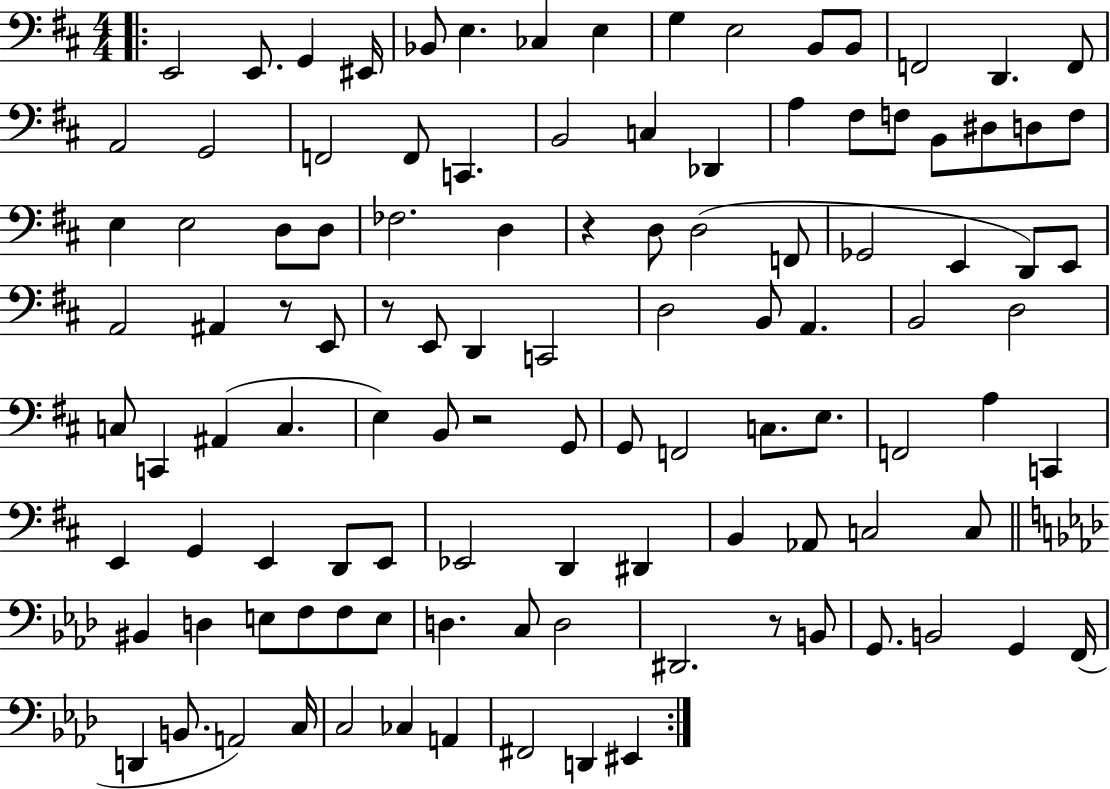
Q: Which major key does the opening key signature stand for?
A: D major